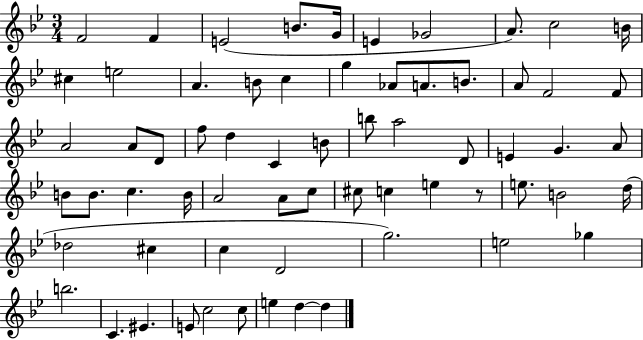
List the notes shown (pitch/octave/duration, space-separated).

F4/h F4/q E4/h B4/e. G4/s E4/q Gb4/h A4/e. C5/h B4/s C#5/q E5/h A4/q. B4/e C5/q G5/q Ab4/e A4/e. B4/e. A4/e F4/h F4/e A4/h A4/e D4/e F5/e D5/q C4/q B4/e B5/e A5/h D4/e E4/q G4/q. A4/e B4/e B4/e. C5/q. B4/s A4/h A4/e C5/e C#5/e C5/q E5/q R/e E5/e. B4/h D5/s Db5/h C#5/q C5/q D4/h G5/h. E5/h Gb5/q B5/h. C4/q. E#4/q. E4/e C5/h C5/e E5/q D5/q D5/q